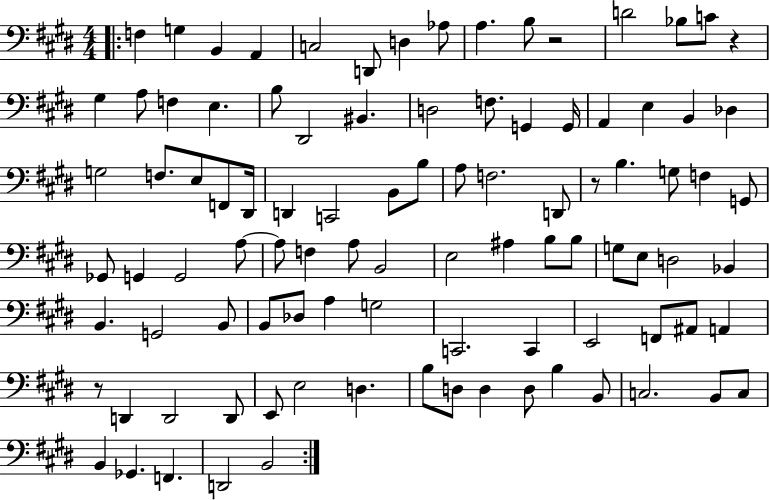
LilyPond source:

{
  \clef bass
  \numericTimeSignature
  \time 4/4
  \key e \major
  \repeat volta 2 { \bar ".|:" f4 g4 b,4 a,4 | c2 d,8 d4 aes8 | a4. b8 r2 | d'2 bes8 c'8 r4 | \break gis4 a8 f4 e4. | b8 dis,2 bis,4. | d2 f8. g,4 g,16 | a,4 e4 b,4 des4 | \break g2 f8. e8 f,8 dis,16 | d,4 c,2 b,8 b8 | a8 f2. d,8 | r8 b4. g8 f4 g,8 | \break ges,8 g,4 g,2 a8~ | a8 f4 a8 b,2 | e2 ais4 b8 b8 | g8 e8 d2 bes,4 | \break b,4. g,2 b,8 | b,8 des8 a4 g2 | c,2. c,4 | e,2 f,8 ais,8 a,4 | \break r8 d,4 d,2 d,8 | e,8 e2 d4. | b8 d8 d4 d8 b4 b,8 | c2. b,8 c8 | \break b,4 ges,4. f,4. | d,2 b,2 | }
}